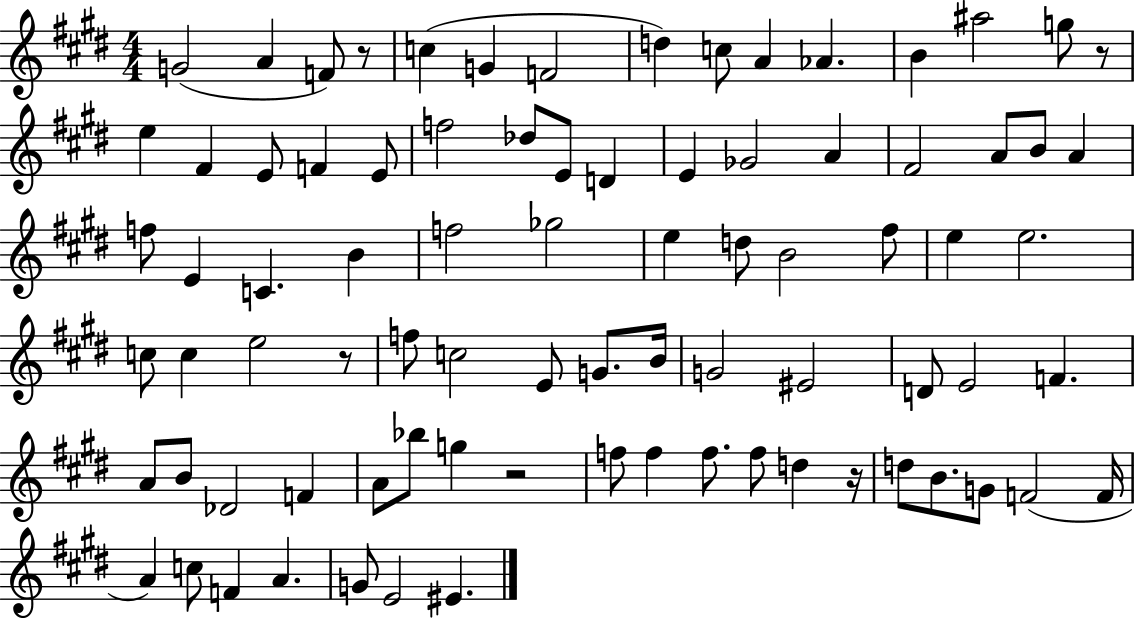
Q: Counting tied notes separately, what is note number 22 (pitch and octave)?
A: D4